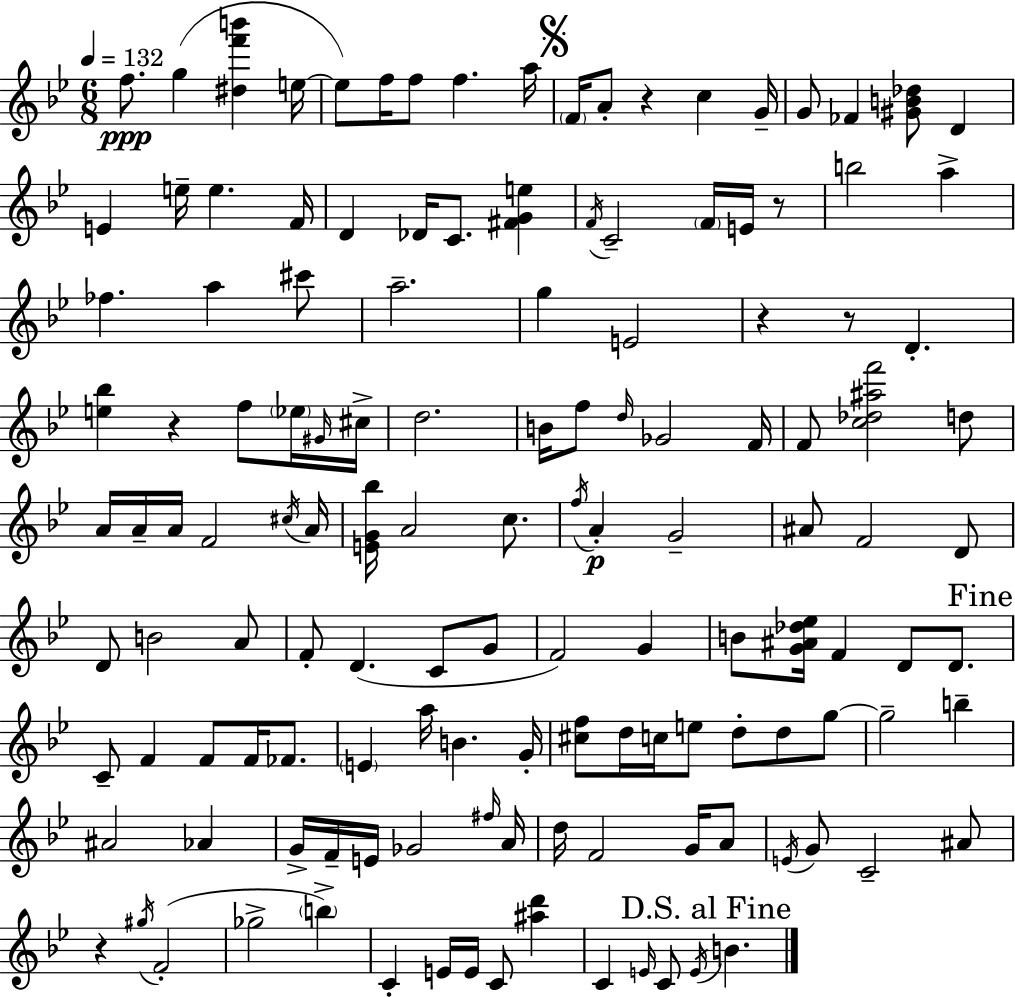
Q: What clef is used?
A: treble